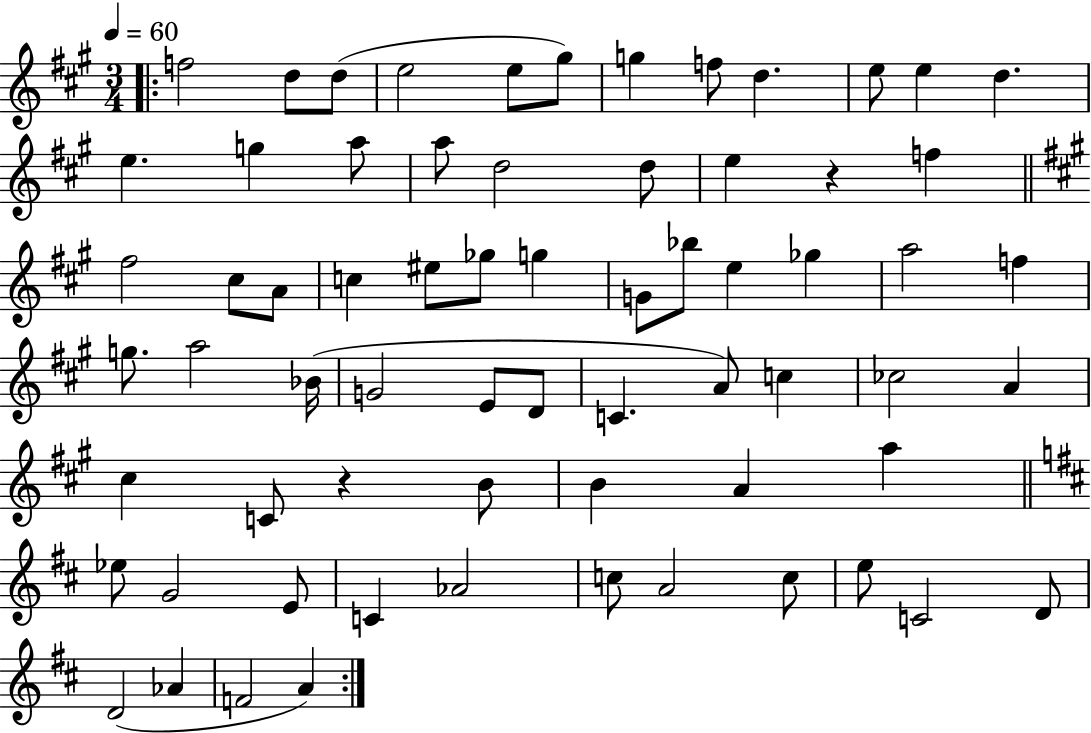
X:1
T:
M:3/4
L:1/8
Q:1/4=60
K:A
|: =f4 d (d | e4 e g) | =g2 =f d3 | e e2 d3 |
e3 =g2 a | a d4 d | e2 z2 =f2 ||
K:A
f4 c A | =c2 ^e _g =g2 | =G _b e2 _g2 | a4 =f2 |
=g3/2 a4 (_B/2 | =G4 E D | =C3 A) =c2 | _c4 A2 |
c2 =C z2 B | B2 A2 a2 ||
K:D
_e G4 =E | =C2 _A4 | =c A4 =c | e =C4 D |
(D4 _A2 | =F4 A2) :|